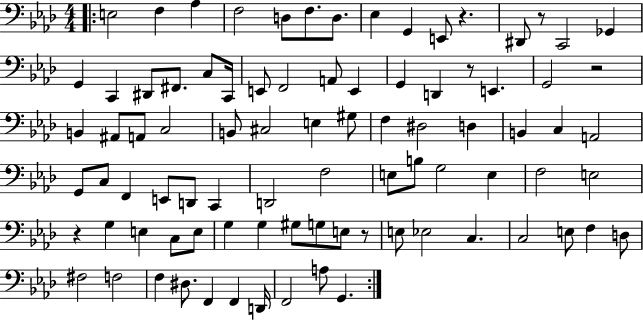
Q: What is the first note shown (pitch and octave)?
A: E3